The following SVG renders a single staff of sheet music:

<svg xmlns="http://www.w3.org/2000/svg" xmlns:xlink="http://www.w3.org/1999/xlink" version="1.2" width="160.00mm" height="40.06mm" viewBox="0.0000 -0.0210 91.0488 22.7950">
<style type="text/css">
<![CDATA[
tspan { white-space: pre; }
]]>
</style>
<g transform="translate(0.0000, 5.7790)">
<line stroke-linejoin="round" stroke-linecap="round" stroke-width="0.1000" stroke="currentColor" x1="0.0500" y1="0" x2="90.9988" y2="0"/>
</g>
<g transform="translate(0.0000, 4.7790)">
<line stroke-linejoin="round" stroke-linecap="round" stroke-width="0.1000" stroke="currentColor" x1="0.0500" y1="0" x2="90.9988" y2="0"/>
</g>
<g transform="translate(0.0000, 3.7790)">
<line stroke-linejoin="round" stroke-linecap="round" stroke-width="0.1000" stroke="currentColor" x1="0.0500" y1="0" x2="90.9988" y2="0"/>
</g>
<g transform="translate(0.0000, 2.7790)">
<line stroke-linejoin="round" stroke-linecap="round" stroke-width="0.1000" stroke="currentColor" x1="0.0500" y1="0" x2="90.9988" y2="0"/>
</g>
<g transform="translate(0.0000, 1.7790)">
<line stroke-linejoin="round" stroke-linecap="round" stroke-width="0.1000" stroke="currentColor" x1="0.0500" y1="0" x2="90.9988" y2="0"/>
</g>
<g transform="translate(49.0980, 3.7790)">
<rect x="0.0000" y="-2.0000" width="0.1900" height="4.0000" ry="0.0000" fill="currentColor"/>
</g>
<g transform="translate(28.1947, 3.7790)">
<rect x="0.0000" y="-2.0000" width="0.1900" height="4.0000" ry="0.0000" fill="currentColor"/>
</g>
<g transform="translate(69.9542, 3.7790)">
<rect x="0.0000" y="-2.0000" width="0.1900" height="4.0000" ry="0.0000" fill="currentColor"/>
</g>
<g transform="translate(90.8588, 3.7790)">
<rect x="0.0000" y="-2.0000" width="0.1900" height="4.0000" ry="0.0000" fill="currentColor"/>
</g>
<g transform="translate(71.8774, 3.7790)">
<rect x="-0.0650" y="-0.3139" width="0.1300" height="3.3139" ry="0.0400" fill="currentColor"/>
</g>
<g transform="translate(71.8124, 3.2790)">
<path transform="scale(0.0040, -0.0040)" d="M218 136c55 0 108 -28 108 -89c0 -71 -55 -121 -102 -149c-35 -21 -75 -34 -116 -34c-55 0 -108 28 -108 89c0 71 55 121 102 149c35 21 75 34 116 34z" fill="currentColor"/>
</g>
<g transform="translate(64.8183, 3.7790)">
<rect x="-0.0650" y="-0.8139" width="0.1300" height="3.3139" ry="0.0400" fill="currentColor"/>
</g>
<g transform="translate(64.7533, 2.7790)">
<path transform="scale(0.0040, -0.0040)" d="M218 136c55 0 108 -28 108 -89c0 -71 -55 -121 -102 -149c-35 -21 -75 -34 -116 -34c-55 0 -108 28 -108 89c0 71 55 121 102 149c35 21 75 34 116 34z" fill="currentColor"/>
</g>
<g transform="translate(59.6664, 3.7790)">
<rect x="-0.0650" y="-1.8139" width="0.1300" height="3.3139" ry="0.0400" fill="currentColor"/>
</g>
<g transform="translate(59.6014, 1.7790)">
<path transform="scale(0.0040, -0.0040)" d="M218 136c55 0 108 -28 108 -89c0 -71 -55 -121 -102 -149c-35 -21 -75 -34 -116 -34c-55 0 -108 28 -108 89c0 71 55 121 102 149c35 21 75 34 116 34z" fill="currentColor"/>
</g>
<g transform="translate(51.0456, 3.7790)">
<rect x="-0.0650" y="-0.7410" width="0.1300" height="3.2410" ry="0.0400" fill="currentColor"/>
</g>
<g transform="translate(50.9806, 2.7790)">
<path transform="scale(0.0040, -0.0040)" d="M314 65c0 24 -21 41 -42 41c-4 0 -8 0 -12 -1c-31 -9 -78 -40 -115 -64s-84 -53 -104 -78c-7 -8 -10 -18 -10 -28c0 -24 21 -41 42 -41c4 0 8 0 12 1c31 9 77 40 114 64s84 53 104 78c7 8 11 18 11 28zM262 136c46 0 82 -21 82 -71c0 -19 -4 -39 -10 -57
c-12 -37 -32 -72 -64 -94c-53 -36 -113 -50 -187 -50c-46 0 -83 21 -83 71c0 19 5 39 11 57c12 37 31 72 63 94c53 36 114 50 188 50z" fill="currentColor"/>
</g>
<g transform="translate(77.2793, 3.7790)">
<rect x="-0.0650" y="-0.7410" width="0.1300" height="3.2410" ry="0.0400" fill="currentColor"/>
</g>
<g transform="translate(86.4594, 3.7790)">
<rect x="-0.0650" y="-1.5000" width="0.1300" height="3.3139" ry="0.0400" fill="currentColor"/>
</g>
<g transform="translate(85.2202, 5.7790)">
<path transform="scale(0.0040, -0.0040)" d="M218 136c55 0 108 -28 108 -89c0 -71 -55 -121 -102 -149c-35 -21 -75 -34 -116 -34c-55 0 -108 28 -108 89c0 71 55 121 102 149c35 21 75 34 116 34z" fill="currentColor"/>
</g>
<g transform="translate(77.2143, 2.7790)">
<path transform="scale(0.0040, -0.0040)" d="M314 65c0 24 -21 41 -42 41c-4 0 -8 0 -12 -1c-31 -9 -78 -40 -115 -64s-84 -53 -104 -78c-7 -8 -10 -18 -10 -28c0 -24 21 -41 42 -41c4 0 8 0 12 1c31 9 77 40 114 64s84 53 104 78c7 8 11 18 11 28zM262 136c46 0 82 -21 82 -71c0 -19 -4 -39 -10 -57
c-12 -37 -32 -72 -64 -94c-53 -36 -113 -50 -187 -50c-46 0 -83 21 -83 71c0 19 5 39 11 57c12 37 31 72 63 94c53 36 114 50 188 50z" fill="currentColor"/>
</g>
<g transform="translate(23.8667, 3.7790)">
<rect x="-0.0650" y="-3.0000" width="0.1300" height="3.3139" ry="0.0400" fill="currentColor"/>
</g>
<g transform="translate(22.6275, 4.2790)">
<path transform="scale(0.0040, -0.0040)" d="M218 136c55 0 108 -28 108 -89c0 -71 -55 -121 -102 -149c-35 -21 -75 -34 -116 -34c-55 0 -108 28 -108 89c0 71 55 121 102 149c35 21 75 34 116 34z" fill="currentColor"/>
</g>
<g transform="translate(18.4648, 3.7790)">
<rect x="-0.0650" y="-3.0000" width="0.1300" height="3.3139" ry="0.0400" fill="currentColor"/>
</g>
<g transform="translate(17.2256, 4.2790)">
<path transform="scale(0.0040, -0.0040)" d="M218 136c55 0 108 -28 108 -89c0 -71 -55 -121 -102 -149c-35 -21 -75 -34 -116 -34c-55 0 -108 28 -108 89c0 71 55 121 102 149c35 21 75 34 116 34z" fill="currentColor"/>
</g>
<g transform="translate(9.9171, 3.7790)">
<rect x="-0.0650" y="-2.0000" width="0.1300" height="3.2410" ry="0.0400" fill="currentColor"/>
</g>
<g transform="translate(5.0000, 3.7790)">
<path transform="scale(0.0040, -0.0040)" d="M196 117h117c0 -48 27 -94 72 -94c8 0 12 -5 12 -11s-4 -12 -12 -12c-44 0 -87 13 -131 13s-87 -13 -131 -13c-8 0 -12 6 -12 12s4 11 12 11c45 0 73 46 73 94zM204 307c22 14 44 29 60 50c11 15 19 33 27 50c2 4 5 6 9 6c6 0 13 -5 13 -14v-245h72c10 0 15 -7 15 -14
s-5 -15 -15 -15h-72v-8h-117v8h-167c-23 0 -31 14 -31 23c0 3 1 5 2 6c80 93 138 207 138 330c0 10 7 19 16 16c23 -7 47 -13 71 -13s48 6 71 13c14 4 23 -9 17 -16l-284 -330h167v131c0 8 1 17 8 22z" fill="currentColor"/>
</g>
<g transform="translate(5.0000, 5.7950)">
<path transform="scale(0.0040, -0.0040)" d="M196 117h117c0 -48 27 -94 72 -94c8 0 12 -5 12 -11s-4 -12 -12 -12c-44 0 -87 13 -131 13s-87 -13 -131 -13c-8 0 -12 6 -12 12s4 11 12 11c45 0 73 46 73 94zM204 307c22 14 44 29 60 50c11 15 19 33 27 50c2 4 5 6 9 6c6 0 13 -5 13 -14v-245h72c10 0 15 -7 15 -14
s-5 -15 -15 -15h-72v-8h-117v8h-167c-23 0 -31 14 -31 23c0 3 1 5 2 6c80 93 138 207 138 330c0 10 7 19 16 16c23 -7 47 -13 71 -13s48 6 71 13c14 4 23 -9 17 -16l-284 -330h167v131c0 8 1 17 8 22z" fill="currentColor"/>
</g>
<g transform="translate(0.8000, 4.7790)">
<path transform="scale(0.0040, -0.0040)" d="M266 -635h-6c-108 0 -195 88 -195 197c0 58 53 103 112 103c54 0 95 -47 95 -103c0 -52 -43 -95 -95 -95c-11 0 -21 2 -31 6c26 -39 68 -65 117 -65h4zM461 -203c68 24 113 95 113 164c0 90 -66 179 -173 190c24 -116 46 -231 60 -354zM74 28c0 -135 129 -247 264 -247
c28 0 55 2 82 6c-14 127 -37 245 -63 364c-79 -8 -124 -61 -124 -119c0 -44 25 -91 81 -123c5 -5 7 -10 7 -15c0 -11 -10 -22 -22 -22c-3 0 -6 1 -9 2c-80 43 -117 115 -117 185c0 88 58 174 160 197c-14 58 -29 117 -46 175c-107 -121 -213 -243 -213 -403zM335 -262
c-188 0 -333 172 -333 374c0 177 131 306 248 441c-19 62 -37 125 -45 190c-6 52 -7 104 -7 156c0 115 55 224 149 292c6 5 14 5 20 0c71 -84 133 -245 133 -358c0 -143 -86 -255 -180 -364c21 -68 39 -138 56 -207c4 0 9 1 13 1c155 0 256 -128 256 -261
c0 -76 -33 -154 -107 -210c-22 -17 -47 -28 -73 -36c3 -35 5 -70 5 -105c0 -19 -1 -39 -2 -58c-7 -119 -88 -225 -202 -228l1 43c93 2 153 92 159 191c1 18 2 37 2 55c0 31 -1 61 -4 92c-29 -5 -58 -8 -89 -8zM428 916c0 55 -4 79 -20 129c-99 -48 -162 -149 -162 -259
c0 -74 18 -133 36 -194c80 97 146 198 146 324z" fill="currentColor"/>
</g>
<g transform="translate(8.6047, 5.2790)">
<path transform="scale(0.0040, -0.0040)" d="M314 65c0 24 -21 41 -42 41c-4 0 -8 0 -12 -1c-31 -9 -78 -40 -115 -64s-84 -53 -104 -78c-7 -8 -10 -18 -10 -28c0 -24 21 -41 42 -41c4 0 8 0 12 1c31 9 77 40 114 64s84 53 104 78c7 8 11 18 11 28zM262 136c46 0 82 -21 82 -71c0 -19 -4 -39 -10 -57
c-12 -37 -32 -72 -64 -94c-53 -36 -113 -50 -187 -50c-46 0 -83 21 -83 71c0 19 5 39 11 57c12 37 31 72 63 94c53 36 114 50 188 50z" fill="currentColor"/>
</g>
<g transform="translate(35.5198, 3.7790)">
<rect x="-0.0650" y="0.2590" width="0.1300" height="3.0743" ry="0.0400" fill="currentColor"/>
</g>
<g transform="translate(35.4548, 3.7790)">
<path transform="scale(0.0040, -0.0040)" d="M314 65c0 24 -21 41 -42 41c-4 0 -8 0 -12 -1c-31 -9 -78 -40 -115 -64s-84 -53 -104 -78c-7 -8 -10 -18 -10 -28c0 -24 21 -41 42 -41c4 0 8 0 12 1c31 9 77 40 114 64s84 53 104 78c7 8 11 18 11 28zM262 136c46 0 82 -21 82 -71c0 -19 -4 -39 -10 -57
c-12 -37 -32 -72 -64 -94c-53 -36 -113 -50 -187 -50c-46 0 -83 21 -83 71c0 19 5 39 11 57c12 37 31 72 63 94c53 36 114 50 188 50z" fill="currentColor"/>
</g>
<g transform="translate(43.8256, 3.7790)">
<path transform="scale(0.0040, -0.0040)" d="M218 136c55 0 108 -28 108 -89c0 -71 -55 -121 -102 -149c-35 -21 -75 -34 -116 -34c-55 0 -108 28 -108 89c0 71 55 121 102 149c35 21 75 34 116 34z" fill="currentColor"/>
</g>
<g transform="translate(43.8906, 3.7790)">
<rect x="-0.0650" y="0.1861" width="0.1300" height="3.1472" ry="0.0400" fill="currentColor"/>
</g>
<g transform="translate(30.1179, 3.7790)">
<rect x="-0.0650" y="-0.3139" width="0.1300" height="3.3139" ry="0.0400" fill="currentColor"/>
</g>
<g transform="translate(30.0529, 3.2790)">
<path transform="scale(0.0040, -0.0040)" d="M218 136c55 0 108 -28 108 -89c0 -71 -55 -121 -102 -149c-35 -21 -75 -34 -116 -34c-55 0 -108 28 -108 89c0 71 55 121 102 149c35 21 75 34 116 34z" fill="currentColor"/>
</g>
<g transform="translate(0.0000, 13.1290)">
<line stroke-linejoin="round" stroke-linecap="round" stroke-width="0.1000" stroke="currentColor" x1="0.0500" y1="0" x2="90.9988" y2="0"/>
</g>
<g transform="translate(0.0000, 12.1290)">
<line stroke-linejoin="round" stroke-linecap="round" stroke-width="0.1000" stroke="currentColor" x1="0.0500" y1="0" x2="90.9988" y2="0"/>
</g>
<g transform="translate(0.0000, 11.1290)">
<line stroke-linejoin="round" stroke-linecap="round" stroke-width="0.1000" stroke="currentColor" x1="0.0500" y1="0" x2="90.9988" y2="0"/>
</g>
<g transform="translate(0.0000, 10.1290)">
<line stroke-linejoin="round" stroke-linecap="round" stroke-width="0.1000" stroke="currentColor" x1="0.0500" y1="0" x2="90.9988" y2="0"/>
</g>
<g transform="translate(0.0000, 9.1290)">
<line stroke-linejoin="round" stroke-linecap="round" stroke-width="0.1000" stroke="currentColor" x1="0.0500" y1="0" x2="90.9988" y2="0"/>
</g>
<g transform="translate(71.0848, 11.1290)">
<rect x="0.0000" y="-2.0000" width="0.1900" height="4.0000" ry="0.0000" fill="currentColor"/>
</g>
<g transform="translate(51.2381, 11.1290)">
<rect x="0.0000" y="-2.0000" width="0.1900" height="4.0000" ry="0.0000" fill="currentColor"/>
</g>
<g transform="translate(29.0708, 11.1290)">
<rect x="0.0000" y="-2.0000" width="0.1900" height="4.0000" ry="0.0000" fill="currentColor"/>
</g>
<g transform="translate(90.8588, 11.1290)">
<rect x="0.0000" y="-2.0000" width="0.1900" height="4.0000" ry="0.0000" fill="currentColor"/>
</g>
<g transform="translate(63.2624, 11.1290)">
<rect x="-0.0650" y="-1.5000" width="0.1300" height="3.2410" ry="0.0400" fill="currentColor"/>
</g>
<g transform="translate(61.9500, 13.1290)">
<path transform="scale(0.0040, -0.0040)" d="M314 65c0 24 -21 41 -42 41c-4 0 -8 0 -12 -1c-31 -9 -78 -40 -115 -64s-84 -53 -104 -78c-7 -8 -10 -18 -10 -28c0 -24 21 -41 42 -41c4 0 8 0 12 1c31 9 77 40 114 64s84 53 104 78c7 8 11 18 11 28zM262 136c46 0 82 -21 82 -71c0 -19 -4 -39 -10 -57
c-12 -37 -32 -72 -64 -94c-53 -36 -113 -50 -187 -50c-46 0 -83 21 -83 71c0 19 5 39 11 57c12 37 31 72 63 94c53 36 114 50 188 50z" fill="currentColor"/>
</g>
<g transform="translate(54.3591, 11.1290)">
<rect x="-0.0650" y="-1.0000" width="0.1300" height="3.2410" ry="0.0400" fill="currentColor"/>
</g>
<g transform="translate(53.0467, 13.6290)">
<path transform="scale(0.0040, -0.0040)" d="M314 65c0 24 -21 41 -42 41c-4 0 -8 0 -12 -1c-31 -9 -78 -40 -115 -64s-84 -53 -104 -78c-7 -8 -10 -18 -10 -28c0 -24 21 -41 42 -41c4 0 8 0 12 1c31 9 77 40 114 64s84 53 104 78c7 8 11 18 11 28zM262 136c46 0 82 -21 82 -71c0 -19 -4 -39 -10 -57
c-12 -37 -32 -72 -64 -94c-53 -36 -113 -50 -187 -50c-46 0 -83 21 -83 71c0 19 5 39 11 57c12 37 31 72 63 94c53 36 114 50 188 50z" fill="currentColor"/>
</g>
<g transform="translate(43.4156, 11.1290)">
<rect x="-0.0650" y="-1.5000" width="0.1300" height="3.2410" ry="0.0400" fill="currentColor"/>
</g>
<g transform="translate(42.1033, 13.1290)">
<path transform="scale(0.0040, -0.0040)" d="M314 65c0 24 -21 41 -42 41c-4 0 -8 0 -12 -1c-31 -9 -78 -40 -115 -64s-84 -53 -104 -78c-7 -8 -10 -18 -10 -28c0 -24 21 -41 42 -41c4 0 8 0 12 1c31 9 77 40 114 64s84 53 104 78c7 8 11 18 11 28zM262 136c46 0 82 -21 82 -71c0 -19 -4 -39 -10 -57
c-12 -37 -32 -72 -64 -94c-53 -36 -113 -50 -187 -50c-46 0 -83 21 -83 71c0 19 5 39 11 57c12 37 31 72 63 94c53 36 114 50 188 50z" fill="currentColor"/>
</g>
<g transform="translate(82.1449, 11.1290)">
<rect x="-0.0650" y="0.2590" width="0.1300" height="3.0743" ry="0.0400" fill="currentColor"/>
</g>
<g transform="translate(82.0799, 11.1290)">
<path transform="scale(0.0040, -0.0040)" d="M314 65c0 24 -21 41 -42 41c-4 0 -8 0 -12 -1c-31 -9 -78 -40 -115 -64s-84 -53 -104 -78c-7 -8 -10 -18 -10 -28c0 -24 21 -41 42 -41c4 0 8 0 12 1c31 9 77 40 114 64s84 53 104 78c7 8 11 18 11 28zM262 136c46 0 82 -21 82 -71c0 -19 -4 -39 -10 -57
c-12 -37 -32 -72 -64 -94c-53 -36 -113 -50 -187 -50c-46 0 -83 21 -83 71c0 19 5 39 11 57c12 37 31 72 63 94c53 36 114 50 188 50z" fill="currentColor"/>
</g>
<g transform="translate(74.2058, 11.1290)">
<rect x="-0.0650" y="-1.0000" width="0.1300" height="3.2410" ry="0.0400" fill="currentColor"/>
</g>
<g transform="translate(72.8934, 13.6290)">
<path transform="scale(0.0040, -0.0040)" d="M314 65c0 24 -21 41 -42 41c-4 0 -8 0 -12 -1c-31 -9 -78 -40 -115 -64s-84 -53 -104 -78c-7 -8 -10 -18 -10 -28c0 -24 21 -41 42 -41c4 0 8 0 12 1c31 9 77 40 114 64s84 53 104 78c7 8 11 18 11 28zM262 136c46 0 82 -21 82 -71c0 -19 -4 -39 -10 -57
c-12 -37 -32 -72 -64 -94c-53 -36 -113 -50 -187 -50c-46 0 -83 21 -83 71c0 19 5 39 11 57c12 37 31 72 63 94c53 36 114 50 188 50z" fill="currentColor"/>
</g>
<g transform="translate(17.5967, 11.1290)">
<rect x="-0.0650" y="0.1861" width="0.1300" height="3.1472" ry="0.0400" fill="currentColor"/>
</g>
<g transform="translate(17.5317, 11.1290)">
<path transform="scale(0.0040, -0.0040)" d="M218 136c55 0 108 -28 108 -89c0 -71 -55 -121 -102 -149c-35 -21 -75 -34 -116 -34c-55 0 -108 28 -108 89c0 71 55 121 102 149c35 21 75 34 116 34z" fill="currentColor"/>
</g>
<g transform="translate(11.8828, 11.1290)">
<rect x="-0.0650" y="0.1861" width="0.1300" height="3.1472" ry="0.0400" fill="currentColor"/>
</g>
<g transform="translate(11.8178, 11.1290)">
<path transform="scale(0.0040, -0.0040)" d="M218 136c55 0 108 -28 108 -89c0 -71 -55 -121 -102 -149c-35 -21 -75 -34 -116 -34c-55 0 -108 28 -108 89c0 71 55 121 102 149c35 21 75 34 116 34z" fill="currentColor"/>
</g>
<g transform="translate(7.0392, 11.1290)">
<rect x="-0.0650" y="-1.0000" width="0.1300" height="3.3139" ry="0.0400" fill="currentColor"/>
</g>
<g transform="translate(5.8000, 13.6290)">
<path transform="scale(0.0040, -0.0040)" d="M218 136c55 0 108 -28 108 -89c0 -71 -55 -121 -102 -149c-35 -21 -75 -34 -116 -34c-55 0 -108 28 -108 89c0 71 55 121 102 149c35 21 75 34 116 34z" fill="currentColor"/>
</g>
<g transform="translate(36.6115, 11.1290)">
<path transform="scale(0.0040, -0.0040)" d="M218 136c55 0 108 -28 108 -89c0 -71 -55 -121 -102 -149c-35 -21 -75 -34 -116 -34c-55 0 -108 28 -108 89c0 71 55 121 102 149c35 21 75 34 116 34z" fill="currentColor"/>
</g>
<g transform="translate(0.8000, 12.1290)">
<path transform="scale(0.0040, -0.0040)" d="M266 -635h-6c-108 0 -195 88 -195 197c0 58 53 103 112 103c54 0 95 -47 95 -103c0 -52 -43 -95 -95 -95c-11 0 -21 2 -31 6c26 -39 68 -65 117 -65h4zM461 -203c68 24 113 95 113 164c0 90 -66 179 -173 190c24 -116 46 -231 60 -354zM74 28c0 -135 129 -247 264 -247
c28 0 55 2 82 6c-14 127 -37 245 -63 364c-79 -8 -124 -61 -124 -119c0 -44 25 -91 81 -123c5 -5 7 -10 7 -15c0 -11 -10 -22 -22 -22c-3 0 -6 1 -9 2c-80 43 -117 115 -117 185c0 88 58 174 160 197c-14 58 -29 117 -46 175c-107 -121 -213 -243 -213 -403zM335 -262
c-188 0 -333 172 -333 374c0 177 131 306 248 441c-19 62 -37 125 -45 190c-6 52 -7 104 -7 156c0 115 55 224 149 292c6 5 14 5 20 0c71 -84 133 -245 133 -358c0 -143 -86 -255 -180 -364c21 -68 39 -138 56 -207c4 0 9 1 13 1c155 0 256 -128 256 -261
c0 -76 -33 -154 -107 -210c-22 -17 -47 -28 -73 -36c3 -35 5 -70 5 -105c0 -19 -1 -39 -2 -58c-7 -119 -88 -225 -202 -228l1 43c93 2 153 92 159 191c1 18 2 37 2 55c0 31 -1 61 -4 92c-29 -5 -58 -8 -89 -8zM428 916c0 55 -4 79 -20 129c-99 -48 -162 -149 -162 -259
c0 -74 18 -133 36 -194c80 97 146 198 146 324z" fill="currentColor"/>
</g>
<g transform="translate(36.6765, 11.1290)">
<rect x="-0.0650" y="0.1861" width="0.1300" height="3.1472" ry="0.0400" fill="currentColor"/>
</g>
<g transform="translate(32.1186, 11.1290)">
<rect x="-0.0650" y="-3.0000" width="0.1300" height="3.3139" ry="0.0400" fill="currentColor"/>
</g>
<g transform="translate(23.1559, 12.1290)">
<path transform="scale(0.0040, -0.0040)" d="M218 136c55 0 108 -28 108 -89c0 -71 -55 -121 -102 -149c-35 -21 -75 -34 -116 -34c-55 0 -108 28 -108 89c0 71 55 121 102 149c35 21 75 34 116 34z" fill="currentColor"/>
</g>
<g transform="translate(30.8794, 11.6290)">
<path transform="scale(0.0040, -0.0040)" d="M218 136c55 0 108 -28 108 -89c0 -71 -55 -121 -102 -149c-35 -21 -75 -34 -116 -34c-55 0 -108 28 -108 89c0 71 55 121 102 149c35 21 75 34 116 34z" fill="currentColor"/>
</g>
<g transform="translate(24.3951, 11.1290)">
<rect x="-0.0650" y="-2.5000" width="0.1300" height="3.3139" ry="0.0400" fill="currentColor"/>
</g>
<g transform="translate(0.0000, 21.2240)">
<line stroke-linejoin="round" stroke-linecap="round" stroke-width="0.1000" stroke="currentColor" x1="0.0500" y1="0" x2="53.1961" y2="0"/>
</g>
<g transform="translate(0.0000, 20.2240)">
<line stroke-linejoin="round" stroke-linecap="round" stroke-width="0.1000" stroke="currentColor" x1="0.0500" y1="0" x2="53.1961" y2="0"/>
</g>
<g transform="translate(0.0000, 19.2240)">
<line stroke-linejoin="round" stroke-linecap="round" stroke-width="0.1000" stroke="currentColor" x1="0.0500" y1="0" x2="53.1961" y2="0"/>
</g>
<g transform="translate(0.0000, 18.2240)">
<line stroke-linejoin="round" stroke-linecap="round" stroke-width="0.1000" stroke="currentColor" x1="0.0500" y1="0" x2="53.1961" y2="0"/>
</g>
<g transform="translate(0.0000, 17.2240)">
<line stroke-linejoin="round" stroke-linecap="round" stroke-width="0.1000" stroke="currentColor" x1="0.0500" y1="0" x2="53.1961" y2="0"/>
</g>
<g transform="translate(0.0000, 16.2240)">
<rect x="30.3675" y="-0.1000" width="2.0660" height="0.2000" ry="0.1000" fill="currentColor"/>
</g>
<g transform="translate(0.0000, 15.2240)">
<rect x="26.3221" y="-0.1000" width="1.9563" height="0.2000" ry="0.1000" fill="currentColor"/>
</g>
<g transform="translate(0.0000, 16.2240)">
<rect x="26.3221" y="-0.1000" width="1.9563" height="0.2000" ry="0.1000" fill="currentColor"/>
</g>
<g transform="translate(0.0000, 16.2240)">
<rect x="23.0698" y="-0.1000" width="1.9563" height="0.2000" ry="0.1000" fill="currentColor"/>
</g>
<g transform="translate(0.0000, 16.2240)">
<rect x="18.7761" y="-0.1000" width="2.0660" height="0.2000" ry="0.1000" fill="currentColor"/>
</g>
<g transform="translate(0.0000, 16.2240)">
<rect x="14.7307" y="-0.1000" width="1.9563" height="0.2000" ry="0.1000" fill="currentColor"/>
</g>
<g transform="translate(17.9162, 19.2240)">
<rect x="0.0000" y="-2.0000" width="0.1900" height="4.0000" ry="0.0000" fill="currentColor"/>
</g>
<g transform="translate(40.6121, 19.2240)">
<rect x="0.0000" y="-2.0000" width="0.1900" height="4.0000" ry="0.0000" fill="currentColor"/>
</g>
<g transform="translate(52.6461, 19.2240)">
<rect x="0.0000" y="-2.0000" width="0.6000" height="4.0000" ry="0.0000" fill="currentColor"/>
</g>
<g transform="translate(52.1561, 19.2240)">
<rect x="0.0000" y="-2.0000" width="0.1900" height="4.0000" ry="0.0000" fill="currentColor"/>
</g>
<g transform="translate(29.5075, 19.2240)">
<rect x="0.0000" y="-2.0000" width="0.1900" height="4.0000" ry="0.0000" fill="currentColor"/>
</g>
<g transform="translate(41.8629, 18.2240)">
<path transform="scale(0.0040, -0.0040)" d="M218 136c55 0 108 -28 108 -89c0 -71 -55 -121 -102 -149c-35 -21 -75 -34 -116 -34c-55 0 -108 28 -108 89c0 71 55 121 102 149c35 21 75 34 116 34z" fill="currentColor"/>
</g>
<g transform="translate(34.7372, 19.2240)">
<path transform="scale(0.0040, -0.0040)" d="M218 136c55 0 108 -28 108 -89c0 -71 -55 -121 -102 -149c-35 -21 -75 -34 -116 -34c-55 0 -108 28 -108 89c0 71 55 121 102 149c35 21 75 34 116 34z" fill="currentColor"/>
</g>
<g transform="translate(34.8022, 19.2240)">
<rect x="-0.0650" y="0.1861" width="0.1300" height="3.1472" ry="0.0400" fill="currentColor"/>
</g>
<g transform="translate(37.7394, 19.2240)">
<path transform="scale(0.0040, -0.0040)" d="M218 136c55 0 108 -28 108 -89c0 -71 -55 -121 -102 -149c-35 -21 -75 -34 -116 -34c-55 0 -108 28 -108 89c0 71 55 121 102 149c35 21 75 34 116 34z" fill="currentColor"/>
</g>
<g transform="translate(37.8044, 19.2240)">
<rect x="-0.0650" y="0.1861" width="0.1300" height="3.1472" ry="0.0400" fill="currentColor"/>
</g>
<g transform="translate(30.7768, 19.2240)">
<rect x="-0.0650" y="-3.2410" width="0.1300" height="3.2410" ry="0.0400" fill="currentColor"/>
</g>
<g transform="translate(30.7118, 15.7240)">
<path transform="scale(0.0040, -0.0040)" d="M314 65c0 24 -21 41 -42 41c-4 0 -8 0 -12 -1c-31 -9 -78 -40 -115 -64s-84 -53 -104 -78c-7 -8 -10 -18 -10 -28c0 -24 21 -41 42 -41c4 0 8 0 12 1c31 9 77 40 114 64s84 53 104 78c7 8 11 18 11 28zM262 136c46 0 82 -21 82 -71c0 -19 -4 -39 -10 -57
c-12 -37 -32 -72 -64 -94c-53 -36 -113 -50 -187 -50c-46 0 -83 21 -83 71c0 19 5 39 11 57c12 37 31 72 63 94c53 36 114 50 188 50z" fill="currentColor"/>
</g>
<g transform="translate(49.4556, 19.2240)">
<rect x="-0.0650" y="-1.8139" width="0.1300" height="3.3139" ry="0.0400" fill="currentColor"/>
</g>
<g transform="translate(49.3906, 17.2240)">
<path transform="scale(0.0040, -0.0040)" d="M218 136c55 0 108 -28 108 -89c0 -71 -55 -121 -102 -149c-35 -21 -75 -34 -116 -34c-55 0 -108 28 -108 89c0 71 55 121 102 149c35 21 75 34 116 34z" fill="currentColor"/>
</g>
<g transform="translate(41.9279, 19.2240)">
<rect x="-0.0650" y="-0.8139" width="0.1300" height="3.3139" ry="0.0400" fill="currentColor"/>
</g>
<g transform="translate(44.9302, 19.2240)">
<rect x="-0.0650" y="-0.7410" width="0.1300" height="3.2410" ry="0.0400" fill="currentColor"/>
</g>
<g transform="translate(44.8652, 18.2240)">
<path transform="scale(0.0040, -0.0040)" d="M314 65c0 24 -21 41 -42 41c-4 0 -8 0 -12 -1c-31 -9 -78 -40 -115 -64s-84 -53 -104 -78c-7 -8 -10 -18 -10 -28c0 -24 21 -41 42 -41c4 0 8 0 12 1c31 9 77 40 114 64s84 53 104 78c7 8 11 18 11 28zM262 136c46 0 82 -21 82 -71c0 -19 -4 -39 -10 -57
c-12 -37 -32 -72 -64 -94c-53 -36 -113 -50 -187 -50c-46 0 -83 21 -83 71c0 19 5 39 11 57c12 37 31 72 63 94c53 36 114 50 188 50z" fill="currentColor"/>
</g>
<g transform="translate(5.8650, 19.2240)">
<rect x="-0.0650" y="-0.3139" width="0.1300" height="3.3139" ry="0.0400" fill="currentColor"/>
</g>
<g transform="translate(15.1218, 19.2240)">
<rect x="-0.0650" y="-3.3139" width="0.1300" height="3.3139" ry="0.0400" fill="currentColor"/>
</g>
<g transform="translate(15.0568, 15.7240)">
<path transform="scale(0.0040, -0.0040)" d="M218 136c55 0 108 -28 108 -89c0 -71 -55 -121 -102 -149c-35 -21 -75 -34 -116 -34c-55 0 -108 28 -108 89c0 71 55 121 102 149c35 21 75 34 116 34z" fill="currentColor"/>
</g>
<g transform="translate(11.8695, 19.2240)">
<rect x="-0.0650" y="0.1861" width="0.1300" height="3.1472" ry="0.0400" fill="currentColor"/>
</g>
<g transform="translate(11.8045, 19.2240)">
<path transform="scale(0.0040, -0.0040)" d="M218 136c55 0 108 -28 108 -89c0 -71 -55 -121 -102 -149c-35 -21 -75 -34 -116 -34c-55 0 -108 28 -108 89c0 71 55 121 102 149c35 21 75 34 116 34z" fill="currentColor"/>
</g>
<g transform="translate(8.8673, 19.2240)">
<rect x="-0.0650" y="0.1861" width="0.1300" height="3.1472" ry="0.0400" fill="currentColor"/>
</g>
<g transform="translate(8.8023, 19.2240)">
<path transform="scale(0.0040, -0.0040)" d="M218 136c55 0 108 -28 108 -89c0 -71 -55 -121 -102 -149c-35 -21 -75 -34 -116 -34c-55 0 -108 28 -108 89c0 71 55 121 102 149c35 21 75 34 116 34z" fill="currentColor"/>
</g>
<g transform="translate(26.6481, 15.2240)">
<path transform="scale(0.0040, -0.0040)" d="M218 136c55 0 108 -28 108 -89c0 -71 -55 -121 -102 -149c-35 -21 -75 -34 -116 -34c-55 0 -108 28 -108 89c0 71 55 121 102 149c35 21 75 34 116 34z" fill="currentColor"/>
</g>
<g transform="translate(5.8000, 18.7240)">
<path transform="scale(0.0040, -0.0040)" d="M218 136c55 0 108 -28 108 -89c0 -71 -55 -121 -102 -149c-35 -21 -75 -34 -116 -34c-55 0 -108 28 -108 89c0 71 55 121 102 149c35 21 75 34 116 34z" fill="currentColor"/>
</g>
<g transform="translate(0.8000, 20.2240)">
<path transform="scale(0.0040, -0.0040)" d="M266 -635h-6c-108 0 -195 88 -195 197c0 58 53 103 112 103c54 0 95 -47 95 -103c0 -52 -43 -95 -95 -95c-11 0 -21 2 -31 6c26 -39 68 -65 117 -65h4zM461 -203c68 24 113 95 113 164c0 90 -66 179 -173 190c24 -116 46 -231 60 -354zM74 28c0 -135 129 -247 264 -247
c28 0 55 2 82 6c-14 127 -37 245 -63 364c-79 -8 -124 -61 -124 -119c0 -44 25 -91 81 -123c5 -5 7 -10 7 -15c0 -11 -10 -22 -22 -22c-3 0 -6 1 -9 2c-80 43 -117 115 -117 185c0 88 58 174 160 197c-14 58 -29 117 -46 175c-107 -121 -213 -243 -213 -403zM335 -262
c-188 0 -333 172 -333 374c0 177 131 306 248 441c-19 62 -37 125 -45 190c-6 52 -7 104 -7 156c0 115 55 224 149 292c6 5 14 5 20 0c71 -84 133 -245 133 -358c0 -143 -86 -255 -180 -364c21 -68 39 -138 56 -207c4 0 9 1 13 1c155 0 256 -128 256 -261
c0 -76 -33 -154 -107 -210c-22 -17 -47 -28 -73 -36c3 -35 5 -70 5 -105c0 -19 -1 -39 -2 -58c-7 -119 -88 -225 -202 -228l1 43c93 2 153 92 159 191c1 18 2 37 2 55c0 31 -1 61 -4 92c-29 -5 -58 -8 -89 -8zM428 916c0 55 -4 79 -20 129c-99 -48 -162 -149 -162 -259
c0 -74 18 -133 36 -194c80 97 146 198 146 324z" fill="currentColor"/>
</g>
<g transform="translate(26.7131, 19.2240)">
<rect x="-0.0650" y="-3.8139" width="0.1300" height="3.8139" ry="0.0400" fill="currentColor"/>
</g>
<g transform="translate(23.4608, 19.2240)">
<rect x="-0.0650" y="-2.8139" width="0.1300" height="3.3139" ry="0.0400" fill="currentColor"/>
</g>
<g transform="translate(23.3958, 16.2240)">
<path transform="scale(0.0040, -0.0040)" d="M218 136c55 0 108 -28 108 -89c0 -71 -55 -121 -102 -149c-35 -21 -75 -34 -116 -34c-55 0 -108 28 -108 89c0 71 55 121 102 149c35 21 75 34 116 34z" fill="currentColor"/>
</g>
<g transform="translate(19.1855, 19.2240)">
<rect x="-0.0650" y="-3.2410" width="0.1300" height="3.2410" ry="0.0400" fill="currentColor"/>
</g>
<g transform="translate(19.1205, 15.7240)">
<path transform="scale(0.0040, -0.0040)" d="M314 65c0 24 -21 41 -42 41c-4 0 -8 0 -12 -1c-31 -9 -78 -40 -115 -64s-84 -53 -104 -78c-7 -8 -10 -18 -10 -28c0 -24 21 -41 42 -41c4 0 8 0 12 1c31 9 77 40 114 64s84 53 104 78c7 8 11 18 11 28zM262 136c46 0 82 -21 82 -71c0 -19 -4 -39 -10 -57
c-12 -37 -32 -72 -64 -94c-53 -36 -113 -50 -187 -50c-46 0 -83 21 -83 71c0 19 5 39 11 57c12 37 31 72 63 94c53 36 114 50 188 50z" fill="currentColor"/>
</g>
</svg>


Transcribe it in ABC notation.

X:1
T:
M:4/4
L:1/8
K:C
F4 A2 A2 | c2 B4 B2 | d4 f2 d2 | c2 d4 E2 |
D2 B2 B2 G2 | A2 B2 E4 | D4 E4 | D4 B4 |
c2 B2 B2 b2 | b4 a2 c'2 | b4 B2 B2 | d2 d4 f2 |]